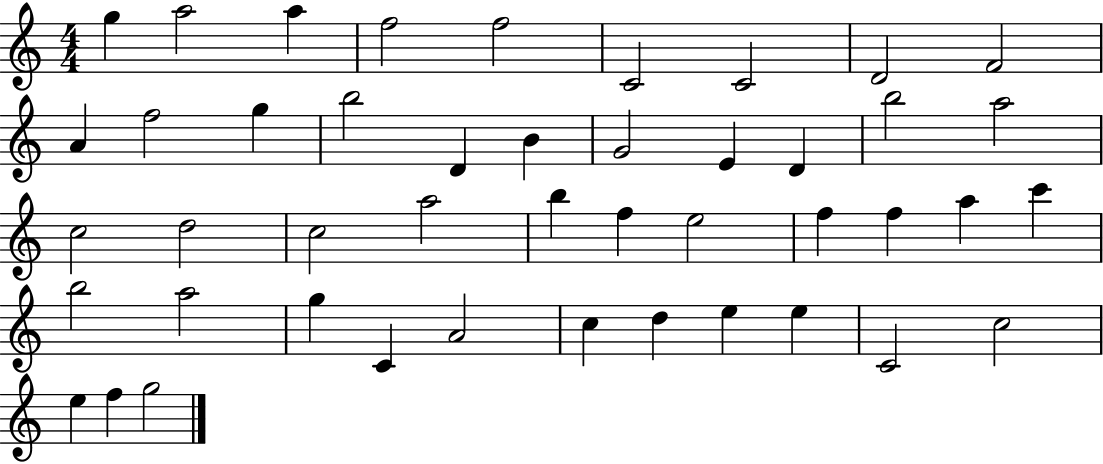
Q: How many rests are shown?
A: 0